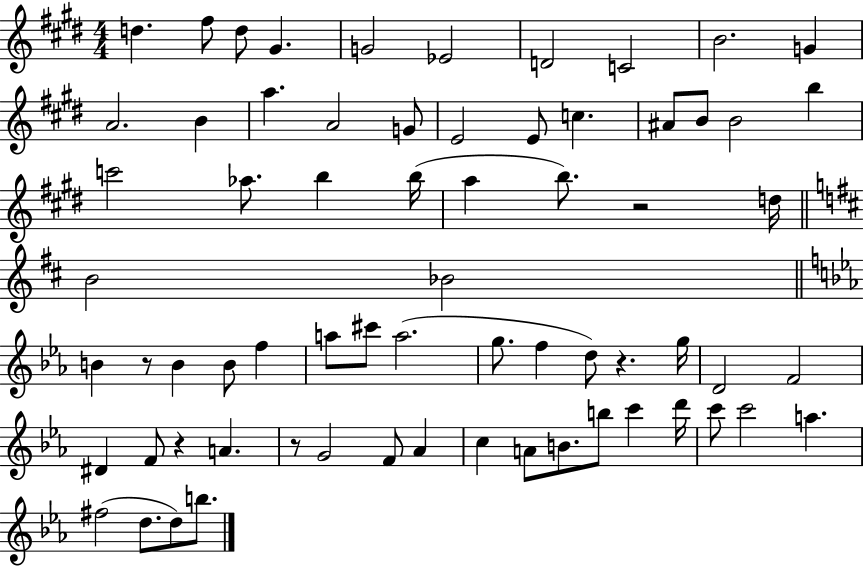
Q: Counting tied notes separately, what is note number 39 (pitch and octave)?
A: G5